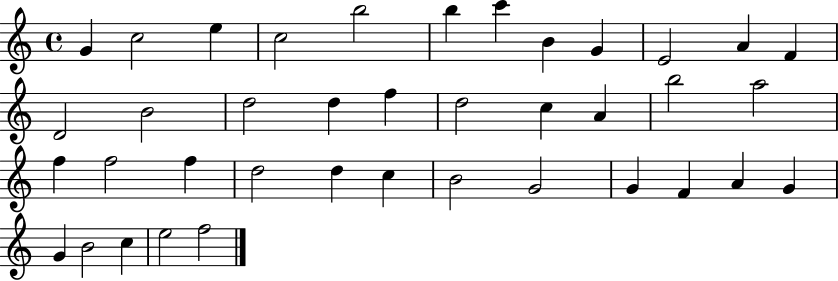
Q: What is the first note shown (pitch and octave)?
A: G4